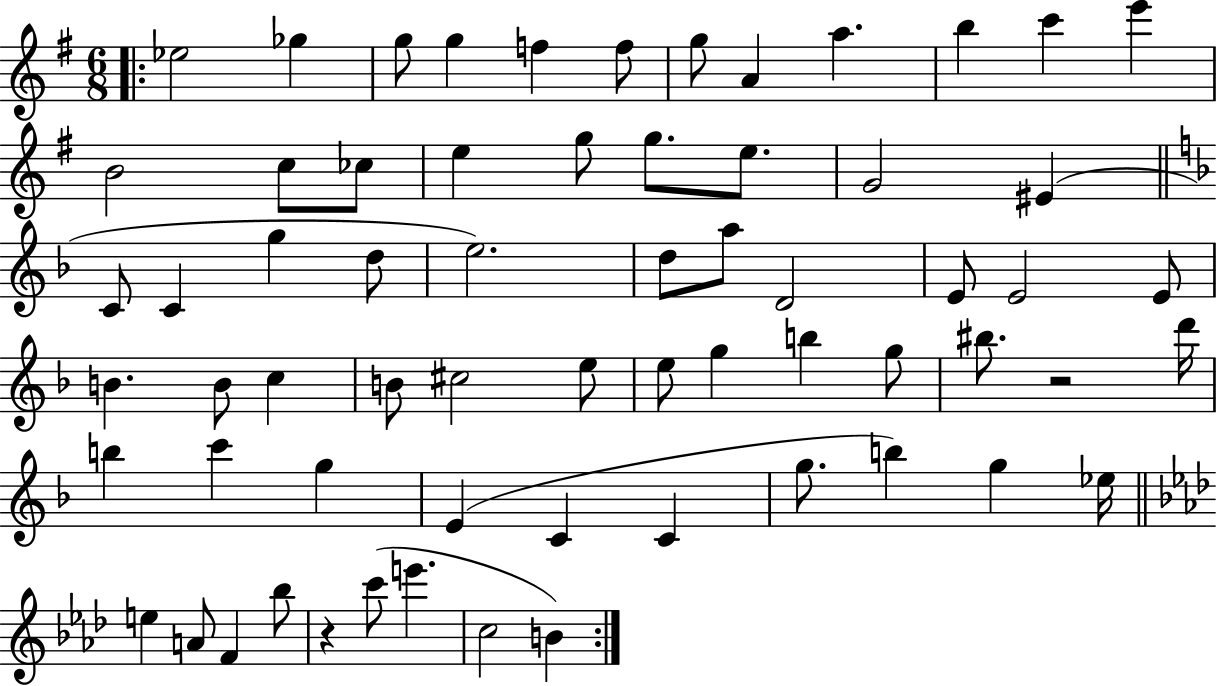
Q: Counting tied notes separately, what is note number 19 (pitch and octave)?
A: E5